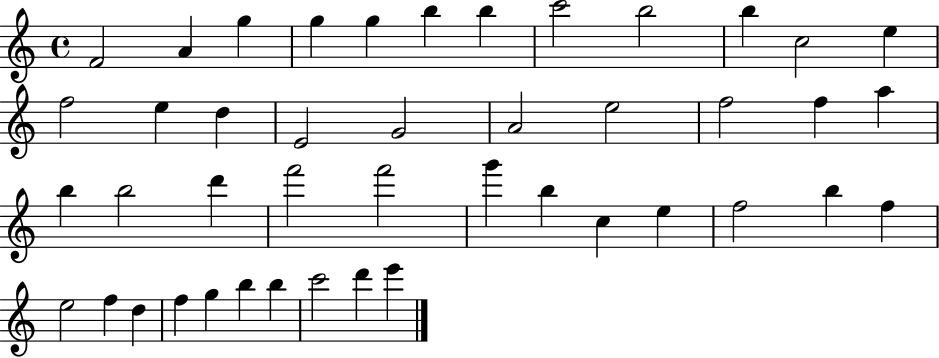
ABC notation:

X:1
T:
M:C
L:1/8
K:C
F4 A2 g2 | g2 g2 b2 b2 | c'4 b4 | b2 c4 e2 |
f4 e2 d2 | E4 G4 | A4 e4 | f4 f2 a2 |
b2 b4 d'2 | f'4 f'4 | g'2 b2 c2 e2 | f4 b2 f2 |
e4 f2 d2 | f2 g2 b2 b2 | c'4 d'2 e'2 |]